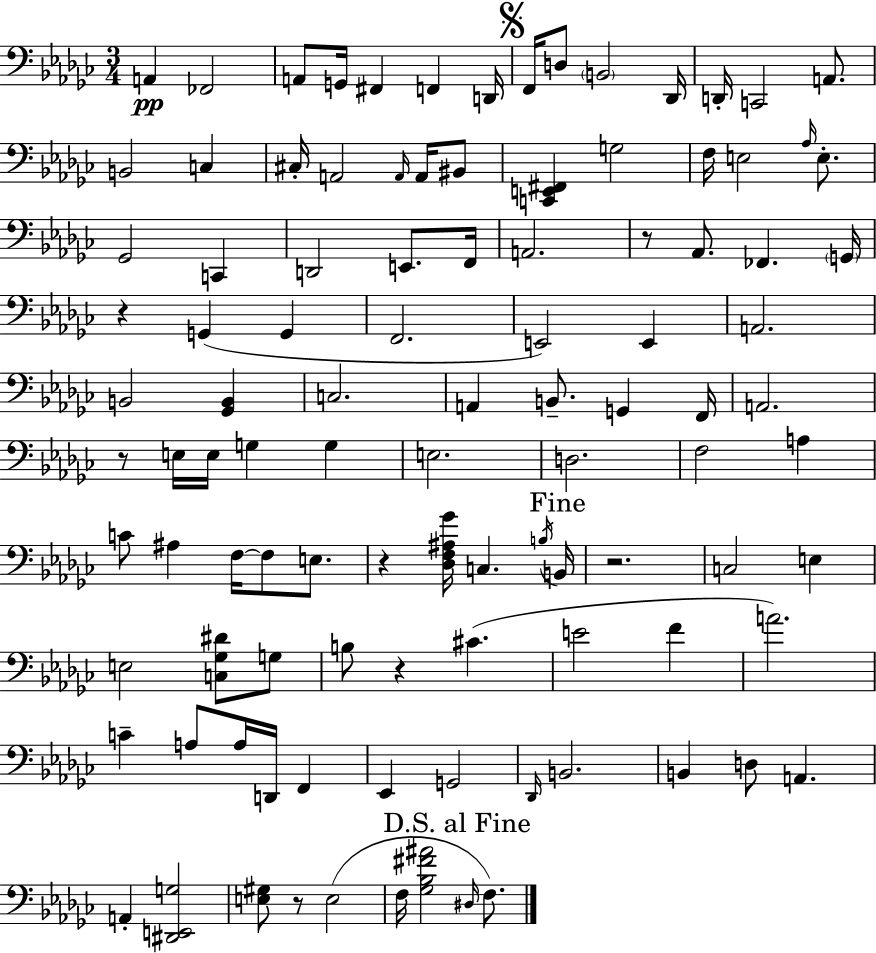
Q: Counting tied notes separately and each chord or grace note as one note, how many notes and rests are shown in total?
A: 104